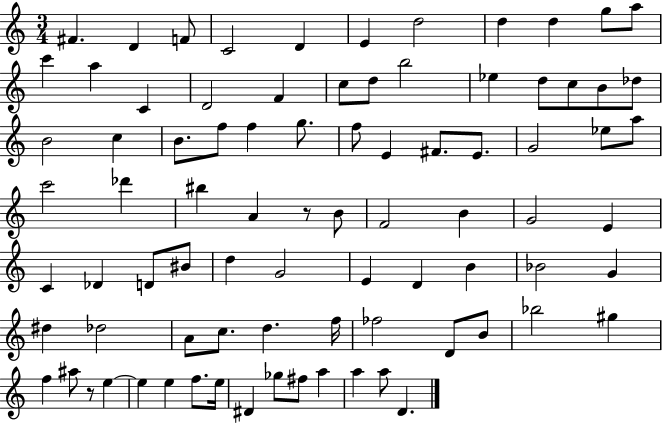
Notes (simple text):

F#4/q. D4/q F4/e C4/h D4/q E4/q D5/h D5/q D5/q G5/e A5/e C6/q A5/q C4/q D4/h F4/q C5/e D5/e B5/h Eb5/q D5/e C5/e B4/e Db5/e B4/h C5/q B4/e. F5/e F5/q G5/e. F5/e E4/q F#4/e. E4/e. G4/h Eb5/e A5/e C6/h Db6/q B#5/q A4/q R/e B4/e F4/h B4/q G4/h E4/q C4/q Db4/q D4/e B#4/e D5/q G4/h E4/q D4/q B4/q Bb4/h G4/q D#5/q Db5/h A4/e C5/e. D5/q. F5/s Fb5/h D4/e B4/e Bb5/h G#5/q F5/q A#5/e R/e E5/q E5/q E5/q F5/e. E5/s D#4/q Gb5/e F#5/e A5/q A5/q A5/e D4/q.